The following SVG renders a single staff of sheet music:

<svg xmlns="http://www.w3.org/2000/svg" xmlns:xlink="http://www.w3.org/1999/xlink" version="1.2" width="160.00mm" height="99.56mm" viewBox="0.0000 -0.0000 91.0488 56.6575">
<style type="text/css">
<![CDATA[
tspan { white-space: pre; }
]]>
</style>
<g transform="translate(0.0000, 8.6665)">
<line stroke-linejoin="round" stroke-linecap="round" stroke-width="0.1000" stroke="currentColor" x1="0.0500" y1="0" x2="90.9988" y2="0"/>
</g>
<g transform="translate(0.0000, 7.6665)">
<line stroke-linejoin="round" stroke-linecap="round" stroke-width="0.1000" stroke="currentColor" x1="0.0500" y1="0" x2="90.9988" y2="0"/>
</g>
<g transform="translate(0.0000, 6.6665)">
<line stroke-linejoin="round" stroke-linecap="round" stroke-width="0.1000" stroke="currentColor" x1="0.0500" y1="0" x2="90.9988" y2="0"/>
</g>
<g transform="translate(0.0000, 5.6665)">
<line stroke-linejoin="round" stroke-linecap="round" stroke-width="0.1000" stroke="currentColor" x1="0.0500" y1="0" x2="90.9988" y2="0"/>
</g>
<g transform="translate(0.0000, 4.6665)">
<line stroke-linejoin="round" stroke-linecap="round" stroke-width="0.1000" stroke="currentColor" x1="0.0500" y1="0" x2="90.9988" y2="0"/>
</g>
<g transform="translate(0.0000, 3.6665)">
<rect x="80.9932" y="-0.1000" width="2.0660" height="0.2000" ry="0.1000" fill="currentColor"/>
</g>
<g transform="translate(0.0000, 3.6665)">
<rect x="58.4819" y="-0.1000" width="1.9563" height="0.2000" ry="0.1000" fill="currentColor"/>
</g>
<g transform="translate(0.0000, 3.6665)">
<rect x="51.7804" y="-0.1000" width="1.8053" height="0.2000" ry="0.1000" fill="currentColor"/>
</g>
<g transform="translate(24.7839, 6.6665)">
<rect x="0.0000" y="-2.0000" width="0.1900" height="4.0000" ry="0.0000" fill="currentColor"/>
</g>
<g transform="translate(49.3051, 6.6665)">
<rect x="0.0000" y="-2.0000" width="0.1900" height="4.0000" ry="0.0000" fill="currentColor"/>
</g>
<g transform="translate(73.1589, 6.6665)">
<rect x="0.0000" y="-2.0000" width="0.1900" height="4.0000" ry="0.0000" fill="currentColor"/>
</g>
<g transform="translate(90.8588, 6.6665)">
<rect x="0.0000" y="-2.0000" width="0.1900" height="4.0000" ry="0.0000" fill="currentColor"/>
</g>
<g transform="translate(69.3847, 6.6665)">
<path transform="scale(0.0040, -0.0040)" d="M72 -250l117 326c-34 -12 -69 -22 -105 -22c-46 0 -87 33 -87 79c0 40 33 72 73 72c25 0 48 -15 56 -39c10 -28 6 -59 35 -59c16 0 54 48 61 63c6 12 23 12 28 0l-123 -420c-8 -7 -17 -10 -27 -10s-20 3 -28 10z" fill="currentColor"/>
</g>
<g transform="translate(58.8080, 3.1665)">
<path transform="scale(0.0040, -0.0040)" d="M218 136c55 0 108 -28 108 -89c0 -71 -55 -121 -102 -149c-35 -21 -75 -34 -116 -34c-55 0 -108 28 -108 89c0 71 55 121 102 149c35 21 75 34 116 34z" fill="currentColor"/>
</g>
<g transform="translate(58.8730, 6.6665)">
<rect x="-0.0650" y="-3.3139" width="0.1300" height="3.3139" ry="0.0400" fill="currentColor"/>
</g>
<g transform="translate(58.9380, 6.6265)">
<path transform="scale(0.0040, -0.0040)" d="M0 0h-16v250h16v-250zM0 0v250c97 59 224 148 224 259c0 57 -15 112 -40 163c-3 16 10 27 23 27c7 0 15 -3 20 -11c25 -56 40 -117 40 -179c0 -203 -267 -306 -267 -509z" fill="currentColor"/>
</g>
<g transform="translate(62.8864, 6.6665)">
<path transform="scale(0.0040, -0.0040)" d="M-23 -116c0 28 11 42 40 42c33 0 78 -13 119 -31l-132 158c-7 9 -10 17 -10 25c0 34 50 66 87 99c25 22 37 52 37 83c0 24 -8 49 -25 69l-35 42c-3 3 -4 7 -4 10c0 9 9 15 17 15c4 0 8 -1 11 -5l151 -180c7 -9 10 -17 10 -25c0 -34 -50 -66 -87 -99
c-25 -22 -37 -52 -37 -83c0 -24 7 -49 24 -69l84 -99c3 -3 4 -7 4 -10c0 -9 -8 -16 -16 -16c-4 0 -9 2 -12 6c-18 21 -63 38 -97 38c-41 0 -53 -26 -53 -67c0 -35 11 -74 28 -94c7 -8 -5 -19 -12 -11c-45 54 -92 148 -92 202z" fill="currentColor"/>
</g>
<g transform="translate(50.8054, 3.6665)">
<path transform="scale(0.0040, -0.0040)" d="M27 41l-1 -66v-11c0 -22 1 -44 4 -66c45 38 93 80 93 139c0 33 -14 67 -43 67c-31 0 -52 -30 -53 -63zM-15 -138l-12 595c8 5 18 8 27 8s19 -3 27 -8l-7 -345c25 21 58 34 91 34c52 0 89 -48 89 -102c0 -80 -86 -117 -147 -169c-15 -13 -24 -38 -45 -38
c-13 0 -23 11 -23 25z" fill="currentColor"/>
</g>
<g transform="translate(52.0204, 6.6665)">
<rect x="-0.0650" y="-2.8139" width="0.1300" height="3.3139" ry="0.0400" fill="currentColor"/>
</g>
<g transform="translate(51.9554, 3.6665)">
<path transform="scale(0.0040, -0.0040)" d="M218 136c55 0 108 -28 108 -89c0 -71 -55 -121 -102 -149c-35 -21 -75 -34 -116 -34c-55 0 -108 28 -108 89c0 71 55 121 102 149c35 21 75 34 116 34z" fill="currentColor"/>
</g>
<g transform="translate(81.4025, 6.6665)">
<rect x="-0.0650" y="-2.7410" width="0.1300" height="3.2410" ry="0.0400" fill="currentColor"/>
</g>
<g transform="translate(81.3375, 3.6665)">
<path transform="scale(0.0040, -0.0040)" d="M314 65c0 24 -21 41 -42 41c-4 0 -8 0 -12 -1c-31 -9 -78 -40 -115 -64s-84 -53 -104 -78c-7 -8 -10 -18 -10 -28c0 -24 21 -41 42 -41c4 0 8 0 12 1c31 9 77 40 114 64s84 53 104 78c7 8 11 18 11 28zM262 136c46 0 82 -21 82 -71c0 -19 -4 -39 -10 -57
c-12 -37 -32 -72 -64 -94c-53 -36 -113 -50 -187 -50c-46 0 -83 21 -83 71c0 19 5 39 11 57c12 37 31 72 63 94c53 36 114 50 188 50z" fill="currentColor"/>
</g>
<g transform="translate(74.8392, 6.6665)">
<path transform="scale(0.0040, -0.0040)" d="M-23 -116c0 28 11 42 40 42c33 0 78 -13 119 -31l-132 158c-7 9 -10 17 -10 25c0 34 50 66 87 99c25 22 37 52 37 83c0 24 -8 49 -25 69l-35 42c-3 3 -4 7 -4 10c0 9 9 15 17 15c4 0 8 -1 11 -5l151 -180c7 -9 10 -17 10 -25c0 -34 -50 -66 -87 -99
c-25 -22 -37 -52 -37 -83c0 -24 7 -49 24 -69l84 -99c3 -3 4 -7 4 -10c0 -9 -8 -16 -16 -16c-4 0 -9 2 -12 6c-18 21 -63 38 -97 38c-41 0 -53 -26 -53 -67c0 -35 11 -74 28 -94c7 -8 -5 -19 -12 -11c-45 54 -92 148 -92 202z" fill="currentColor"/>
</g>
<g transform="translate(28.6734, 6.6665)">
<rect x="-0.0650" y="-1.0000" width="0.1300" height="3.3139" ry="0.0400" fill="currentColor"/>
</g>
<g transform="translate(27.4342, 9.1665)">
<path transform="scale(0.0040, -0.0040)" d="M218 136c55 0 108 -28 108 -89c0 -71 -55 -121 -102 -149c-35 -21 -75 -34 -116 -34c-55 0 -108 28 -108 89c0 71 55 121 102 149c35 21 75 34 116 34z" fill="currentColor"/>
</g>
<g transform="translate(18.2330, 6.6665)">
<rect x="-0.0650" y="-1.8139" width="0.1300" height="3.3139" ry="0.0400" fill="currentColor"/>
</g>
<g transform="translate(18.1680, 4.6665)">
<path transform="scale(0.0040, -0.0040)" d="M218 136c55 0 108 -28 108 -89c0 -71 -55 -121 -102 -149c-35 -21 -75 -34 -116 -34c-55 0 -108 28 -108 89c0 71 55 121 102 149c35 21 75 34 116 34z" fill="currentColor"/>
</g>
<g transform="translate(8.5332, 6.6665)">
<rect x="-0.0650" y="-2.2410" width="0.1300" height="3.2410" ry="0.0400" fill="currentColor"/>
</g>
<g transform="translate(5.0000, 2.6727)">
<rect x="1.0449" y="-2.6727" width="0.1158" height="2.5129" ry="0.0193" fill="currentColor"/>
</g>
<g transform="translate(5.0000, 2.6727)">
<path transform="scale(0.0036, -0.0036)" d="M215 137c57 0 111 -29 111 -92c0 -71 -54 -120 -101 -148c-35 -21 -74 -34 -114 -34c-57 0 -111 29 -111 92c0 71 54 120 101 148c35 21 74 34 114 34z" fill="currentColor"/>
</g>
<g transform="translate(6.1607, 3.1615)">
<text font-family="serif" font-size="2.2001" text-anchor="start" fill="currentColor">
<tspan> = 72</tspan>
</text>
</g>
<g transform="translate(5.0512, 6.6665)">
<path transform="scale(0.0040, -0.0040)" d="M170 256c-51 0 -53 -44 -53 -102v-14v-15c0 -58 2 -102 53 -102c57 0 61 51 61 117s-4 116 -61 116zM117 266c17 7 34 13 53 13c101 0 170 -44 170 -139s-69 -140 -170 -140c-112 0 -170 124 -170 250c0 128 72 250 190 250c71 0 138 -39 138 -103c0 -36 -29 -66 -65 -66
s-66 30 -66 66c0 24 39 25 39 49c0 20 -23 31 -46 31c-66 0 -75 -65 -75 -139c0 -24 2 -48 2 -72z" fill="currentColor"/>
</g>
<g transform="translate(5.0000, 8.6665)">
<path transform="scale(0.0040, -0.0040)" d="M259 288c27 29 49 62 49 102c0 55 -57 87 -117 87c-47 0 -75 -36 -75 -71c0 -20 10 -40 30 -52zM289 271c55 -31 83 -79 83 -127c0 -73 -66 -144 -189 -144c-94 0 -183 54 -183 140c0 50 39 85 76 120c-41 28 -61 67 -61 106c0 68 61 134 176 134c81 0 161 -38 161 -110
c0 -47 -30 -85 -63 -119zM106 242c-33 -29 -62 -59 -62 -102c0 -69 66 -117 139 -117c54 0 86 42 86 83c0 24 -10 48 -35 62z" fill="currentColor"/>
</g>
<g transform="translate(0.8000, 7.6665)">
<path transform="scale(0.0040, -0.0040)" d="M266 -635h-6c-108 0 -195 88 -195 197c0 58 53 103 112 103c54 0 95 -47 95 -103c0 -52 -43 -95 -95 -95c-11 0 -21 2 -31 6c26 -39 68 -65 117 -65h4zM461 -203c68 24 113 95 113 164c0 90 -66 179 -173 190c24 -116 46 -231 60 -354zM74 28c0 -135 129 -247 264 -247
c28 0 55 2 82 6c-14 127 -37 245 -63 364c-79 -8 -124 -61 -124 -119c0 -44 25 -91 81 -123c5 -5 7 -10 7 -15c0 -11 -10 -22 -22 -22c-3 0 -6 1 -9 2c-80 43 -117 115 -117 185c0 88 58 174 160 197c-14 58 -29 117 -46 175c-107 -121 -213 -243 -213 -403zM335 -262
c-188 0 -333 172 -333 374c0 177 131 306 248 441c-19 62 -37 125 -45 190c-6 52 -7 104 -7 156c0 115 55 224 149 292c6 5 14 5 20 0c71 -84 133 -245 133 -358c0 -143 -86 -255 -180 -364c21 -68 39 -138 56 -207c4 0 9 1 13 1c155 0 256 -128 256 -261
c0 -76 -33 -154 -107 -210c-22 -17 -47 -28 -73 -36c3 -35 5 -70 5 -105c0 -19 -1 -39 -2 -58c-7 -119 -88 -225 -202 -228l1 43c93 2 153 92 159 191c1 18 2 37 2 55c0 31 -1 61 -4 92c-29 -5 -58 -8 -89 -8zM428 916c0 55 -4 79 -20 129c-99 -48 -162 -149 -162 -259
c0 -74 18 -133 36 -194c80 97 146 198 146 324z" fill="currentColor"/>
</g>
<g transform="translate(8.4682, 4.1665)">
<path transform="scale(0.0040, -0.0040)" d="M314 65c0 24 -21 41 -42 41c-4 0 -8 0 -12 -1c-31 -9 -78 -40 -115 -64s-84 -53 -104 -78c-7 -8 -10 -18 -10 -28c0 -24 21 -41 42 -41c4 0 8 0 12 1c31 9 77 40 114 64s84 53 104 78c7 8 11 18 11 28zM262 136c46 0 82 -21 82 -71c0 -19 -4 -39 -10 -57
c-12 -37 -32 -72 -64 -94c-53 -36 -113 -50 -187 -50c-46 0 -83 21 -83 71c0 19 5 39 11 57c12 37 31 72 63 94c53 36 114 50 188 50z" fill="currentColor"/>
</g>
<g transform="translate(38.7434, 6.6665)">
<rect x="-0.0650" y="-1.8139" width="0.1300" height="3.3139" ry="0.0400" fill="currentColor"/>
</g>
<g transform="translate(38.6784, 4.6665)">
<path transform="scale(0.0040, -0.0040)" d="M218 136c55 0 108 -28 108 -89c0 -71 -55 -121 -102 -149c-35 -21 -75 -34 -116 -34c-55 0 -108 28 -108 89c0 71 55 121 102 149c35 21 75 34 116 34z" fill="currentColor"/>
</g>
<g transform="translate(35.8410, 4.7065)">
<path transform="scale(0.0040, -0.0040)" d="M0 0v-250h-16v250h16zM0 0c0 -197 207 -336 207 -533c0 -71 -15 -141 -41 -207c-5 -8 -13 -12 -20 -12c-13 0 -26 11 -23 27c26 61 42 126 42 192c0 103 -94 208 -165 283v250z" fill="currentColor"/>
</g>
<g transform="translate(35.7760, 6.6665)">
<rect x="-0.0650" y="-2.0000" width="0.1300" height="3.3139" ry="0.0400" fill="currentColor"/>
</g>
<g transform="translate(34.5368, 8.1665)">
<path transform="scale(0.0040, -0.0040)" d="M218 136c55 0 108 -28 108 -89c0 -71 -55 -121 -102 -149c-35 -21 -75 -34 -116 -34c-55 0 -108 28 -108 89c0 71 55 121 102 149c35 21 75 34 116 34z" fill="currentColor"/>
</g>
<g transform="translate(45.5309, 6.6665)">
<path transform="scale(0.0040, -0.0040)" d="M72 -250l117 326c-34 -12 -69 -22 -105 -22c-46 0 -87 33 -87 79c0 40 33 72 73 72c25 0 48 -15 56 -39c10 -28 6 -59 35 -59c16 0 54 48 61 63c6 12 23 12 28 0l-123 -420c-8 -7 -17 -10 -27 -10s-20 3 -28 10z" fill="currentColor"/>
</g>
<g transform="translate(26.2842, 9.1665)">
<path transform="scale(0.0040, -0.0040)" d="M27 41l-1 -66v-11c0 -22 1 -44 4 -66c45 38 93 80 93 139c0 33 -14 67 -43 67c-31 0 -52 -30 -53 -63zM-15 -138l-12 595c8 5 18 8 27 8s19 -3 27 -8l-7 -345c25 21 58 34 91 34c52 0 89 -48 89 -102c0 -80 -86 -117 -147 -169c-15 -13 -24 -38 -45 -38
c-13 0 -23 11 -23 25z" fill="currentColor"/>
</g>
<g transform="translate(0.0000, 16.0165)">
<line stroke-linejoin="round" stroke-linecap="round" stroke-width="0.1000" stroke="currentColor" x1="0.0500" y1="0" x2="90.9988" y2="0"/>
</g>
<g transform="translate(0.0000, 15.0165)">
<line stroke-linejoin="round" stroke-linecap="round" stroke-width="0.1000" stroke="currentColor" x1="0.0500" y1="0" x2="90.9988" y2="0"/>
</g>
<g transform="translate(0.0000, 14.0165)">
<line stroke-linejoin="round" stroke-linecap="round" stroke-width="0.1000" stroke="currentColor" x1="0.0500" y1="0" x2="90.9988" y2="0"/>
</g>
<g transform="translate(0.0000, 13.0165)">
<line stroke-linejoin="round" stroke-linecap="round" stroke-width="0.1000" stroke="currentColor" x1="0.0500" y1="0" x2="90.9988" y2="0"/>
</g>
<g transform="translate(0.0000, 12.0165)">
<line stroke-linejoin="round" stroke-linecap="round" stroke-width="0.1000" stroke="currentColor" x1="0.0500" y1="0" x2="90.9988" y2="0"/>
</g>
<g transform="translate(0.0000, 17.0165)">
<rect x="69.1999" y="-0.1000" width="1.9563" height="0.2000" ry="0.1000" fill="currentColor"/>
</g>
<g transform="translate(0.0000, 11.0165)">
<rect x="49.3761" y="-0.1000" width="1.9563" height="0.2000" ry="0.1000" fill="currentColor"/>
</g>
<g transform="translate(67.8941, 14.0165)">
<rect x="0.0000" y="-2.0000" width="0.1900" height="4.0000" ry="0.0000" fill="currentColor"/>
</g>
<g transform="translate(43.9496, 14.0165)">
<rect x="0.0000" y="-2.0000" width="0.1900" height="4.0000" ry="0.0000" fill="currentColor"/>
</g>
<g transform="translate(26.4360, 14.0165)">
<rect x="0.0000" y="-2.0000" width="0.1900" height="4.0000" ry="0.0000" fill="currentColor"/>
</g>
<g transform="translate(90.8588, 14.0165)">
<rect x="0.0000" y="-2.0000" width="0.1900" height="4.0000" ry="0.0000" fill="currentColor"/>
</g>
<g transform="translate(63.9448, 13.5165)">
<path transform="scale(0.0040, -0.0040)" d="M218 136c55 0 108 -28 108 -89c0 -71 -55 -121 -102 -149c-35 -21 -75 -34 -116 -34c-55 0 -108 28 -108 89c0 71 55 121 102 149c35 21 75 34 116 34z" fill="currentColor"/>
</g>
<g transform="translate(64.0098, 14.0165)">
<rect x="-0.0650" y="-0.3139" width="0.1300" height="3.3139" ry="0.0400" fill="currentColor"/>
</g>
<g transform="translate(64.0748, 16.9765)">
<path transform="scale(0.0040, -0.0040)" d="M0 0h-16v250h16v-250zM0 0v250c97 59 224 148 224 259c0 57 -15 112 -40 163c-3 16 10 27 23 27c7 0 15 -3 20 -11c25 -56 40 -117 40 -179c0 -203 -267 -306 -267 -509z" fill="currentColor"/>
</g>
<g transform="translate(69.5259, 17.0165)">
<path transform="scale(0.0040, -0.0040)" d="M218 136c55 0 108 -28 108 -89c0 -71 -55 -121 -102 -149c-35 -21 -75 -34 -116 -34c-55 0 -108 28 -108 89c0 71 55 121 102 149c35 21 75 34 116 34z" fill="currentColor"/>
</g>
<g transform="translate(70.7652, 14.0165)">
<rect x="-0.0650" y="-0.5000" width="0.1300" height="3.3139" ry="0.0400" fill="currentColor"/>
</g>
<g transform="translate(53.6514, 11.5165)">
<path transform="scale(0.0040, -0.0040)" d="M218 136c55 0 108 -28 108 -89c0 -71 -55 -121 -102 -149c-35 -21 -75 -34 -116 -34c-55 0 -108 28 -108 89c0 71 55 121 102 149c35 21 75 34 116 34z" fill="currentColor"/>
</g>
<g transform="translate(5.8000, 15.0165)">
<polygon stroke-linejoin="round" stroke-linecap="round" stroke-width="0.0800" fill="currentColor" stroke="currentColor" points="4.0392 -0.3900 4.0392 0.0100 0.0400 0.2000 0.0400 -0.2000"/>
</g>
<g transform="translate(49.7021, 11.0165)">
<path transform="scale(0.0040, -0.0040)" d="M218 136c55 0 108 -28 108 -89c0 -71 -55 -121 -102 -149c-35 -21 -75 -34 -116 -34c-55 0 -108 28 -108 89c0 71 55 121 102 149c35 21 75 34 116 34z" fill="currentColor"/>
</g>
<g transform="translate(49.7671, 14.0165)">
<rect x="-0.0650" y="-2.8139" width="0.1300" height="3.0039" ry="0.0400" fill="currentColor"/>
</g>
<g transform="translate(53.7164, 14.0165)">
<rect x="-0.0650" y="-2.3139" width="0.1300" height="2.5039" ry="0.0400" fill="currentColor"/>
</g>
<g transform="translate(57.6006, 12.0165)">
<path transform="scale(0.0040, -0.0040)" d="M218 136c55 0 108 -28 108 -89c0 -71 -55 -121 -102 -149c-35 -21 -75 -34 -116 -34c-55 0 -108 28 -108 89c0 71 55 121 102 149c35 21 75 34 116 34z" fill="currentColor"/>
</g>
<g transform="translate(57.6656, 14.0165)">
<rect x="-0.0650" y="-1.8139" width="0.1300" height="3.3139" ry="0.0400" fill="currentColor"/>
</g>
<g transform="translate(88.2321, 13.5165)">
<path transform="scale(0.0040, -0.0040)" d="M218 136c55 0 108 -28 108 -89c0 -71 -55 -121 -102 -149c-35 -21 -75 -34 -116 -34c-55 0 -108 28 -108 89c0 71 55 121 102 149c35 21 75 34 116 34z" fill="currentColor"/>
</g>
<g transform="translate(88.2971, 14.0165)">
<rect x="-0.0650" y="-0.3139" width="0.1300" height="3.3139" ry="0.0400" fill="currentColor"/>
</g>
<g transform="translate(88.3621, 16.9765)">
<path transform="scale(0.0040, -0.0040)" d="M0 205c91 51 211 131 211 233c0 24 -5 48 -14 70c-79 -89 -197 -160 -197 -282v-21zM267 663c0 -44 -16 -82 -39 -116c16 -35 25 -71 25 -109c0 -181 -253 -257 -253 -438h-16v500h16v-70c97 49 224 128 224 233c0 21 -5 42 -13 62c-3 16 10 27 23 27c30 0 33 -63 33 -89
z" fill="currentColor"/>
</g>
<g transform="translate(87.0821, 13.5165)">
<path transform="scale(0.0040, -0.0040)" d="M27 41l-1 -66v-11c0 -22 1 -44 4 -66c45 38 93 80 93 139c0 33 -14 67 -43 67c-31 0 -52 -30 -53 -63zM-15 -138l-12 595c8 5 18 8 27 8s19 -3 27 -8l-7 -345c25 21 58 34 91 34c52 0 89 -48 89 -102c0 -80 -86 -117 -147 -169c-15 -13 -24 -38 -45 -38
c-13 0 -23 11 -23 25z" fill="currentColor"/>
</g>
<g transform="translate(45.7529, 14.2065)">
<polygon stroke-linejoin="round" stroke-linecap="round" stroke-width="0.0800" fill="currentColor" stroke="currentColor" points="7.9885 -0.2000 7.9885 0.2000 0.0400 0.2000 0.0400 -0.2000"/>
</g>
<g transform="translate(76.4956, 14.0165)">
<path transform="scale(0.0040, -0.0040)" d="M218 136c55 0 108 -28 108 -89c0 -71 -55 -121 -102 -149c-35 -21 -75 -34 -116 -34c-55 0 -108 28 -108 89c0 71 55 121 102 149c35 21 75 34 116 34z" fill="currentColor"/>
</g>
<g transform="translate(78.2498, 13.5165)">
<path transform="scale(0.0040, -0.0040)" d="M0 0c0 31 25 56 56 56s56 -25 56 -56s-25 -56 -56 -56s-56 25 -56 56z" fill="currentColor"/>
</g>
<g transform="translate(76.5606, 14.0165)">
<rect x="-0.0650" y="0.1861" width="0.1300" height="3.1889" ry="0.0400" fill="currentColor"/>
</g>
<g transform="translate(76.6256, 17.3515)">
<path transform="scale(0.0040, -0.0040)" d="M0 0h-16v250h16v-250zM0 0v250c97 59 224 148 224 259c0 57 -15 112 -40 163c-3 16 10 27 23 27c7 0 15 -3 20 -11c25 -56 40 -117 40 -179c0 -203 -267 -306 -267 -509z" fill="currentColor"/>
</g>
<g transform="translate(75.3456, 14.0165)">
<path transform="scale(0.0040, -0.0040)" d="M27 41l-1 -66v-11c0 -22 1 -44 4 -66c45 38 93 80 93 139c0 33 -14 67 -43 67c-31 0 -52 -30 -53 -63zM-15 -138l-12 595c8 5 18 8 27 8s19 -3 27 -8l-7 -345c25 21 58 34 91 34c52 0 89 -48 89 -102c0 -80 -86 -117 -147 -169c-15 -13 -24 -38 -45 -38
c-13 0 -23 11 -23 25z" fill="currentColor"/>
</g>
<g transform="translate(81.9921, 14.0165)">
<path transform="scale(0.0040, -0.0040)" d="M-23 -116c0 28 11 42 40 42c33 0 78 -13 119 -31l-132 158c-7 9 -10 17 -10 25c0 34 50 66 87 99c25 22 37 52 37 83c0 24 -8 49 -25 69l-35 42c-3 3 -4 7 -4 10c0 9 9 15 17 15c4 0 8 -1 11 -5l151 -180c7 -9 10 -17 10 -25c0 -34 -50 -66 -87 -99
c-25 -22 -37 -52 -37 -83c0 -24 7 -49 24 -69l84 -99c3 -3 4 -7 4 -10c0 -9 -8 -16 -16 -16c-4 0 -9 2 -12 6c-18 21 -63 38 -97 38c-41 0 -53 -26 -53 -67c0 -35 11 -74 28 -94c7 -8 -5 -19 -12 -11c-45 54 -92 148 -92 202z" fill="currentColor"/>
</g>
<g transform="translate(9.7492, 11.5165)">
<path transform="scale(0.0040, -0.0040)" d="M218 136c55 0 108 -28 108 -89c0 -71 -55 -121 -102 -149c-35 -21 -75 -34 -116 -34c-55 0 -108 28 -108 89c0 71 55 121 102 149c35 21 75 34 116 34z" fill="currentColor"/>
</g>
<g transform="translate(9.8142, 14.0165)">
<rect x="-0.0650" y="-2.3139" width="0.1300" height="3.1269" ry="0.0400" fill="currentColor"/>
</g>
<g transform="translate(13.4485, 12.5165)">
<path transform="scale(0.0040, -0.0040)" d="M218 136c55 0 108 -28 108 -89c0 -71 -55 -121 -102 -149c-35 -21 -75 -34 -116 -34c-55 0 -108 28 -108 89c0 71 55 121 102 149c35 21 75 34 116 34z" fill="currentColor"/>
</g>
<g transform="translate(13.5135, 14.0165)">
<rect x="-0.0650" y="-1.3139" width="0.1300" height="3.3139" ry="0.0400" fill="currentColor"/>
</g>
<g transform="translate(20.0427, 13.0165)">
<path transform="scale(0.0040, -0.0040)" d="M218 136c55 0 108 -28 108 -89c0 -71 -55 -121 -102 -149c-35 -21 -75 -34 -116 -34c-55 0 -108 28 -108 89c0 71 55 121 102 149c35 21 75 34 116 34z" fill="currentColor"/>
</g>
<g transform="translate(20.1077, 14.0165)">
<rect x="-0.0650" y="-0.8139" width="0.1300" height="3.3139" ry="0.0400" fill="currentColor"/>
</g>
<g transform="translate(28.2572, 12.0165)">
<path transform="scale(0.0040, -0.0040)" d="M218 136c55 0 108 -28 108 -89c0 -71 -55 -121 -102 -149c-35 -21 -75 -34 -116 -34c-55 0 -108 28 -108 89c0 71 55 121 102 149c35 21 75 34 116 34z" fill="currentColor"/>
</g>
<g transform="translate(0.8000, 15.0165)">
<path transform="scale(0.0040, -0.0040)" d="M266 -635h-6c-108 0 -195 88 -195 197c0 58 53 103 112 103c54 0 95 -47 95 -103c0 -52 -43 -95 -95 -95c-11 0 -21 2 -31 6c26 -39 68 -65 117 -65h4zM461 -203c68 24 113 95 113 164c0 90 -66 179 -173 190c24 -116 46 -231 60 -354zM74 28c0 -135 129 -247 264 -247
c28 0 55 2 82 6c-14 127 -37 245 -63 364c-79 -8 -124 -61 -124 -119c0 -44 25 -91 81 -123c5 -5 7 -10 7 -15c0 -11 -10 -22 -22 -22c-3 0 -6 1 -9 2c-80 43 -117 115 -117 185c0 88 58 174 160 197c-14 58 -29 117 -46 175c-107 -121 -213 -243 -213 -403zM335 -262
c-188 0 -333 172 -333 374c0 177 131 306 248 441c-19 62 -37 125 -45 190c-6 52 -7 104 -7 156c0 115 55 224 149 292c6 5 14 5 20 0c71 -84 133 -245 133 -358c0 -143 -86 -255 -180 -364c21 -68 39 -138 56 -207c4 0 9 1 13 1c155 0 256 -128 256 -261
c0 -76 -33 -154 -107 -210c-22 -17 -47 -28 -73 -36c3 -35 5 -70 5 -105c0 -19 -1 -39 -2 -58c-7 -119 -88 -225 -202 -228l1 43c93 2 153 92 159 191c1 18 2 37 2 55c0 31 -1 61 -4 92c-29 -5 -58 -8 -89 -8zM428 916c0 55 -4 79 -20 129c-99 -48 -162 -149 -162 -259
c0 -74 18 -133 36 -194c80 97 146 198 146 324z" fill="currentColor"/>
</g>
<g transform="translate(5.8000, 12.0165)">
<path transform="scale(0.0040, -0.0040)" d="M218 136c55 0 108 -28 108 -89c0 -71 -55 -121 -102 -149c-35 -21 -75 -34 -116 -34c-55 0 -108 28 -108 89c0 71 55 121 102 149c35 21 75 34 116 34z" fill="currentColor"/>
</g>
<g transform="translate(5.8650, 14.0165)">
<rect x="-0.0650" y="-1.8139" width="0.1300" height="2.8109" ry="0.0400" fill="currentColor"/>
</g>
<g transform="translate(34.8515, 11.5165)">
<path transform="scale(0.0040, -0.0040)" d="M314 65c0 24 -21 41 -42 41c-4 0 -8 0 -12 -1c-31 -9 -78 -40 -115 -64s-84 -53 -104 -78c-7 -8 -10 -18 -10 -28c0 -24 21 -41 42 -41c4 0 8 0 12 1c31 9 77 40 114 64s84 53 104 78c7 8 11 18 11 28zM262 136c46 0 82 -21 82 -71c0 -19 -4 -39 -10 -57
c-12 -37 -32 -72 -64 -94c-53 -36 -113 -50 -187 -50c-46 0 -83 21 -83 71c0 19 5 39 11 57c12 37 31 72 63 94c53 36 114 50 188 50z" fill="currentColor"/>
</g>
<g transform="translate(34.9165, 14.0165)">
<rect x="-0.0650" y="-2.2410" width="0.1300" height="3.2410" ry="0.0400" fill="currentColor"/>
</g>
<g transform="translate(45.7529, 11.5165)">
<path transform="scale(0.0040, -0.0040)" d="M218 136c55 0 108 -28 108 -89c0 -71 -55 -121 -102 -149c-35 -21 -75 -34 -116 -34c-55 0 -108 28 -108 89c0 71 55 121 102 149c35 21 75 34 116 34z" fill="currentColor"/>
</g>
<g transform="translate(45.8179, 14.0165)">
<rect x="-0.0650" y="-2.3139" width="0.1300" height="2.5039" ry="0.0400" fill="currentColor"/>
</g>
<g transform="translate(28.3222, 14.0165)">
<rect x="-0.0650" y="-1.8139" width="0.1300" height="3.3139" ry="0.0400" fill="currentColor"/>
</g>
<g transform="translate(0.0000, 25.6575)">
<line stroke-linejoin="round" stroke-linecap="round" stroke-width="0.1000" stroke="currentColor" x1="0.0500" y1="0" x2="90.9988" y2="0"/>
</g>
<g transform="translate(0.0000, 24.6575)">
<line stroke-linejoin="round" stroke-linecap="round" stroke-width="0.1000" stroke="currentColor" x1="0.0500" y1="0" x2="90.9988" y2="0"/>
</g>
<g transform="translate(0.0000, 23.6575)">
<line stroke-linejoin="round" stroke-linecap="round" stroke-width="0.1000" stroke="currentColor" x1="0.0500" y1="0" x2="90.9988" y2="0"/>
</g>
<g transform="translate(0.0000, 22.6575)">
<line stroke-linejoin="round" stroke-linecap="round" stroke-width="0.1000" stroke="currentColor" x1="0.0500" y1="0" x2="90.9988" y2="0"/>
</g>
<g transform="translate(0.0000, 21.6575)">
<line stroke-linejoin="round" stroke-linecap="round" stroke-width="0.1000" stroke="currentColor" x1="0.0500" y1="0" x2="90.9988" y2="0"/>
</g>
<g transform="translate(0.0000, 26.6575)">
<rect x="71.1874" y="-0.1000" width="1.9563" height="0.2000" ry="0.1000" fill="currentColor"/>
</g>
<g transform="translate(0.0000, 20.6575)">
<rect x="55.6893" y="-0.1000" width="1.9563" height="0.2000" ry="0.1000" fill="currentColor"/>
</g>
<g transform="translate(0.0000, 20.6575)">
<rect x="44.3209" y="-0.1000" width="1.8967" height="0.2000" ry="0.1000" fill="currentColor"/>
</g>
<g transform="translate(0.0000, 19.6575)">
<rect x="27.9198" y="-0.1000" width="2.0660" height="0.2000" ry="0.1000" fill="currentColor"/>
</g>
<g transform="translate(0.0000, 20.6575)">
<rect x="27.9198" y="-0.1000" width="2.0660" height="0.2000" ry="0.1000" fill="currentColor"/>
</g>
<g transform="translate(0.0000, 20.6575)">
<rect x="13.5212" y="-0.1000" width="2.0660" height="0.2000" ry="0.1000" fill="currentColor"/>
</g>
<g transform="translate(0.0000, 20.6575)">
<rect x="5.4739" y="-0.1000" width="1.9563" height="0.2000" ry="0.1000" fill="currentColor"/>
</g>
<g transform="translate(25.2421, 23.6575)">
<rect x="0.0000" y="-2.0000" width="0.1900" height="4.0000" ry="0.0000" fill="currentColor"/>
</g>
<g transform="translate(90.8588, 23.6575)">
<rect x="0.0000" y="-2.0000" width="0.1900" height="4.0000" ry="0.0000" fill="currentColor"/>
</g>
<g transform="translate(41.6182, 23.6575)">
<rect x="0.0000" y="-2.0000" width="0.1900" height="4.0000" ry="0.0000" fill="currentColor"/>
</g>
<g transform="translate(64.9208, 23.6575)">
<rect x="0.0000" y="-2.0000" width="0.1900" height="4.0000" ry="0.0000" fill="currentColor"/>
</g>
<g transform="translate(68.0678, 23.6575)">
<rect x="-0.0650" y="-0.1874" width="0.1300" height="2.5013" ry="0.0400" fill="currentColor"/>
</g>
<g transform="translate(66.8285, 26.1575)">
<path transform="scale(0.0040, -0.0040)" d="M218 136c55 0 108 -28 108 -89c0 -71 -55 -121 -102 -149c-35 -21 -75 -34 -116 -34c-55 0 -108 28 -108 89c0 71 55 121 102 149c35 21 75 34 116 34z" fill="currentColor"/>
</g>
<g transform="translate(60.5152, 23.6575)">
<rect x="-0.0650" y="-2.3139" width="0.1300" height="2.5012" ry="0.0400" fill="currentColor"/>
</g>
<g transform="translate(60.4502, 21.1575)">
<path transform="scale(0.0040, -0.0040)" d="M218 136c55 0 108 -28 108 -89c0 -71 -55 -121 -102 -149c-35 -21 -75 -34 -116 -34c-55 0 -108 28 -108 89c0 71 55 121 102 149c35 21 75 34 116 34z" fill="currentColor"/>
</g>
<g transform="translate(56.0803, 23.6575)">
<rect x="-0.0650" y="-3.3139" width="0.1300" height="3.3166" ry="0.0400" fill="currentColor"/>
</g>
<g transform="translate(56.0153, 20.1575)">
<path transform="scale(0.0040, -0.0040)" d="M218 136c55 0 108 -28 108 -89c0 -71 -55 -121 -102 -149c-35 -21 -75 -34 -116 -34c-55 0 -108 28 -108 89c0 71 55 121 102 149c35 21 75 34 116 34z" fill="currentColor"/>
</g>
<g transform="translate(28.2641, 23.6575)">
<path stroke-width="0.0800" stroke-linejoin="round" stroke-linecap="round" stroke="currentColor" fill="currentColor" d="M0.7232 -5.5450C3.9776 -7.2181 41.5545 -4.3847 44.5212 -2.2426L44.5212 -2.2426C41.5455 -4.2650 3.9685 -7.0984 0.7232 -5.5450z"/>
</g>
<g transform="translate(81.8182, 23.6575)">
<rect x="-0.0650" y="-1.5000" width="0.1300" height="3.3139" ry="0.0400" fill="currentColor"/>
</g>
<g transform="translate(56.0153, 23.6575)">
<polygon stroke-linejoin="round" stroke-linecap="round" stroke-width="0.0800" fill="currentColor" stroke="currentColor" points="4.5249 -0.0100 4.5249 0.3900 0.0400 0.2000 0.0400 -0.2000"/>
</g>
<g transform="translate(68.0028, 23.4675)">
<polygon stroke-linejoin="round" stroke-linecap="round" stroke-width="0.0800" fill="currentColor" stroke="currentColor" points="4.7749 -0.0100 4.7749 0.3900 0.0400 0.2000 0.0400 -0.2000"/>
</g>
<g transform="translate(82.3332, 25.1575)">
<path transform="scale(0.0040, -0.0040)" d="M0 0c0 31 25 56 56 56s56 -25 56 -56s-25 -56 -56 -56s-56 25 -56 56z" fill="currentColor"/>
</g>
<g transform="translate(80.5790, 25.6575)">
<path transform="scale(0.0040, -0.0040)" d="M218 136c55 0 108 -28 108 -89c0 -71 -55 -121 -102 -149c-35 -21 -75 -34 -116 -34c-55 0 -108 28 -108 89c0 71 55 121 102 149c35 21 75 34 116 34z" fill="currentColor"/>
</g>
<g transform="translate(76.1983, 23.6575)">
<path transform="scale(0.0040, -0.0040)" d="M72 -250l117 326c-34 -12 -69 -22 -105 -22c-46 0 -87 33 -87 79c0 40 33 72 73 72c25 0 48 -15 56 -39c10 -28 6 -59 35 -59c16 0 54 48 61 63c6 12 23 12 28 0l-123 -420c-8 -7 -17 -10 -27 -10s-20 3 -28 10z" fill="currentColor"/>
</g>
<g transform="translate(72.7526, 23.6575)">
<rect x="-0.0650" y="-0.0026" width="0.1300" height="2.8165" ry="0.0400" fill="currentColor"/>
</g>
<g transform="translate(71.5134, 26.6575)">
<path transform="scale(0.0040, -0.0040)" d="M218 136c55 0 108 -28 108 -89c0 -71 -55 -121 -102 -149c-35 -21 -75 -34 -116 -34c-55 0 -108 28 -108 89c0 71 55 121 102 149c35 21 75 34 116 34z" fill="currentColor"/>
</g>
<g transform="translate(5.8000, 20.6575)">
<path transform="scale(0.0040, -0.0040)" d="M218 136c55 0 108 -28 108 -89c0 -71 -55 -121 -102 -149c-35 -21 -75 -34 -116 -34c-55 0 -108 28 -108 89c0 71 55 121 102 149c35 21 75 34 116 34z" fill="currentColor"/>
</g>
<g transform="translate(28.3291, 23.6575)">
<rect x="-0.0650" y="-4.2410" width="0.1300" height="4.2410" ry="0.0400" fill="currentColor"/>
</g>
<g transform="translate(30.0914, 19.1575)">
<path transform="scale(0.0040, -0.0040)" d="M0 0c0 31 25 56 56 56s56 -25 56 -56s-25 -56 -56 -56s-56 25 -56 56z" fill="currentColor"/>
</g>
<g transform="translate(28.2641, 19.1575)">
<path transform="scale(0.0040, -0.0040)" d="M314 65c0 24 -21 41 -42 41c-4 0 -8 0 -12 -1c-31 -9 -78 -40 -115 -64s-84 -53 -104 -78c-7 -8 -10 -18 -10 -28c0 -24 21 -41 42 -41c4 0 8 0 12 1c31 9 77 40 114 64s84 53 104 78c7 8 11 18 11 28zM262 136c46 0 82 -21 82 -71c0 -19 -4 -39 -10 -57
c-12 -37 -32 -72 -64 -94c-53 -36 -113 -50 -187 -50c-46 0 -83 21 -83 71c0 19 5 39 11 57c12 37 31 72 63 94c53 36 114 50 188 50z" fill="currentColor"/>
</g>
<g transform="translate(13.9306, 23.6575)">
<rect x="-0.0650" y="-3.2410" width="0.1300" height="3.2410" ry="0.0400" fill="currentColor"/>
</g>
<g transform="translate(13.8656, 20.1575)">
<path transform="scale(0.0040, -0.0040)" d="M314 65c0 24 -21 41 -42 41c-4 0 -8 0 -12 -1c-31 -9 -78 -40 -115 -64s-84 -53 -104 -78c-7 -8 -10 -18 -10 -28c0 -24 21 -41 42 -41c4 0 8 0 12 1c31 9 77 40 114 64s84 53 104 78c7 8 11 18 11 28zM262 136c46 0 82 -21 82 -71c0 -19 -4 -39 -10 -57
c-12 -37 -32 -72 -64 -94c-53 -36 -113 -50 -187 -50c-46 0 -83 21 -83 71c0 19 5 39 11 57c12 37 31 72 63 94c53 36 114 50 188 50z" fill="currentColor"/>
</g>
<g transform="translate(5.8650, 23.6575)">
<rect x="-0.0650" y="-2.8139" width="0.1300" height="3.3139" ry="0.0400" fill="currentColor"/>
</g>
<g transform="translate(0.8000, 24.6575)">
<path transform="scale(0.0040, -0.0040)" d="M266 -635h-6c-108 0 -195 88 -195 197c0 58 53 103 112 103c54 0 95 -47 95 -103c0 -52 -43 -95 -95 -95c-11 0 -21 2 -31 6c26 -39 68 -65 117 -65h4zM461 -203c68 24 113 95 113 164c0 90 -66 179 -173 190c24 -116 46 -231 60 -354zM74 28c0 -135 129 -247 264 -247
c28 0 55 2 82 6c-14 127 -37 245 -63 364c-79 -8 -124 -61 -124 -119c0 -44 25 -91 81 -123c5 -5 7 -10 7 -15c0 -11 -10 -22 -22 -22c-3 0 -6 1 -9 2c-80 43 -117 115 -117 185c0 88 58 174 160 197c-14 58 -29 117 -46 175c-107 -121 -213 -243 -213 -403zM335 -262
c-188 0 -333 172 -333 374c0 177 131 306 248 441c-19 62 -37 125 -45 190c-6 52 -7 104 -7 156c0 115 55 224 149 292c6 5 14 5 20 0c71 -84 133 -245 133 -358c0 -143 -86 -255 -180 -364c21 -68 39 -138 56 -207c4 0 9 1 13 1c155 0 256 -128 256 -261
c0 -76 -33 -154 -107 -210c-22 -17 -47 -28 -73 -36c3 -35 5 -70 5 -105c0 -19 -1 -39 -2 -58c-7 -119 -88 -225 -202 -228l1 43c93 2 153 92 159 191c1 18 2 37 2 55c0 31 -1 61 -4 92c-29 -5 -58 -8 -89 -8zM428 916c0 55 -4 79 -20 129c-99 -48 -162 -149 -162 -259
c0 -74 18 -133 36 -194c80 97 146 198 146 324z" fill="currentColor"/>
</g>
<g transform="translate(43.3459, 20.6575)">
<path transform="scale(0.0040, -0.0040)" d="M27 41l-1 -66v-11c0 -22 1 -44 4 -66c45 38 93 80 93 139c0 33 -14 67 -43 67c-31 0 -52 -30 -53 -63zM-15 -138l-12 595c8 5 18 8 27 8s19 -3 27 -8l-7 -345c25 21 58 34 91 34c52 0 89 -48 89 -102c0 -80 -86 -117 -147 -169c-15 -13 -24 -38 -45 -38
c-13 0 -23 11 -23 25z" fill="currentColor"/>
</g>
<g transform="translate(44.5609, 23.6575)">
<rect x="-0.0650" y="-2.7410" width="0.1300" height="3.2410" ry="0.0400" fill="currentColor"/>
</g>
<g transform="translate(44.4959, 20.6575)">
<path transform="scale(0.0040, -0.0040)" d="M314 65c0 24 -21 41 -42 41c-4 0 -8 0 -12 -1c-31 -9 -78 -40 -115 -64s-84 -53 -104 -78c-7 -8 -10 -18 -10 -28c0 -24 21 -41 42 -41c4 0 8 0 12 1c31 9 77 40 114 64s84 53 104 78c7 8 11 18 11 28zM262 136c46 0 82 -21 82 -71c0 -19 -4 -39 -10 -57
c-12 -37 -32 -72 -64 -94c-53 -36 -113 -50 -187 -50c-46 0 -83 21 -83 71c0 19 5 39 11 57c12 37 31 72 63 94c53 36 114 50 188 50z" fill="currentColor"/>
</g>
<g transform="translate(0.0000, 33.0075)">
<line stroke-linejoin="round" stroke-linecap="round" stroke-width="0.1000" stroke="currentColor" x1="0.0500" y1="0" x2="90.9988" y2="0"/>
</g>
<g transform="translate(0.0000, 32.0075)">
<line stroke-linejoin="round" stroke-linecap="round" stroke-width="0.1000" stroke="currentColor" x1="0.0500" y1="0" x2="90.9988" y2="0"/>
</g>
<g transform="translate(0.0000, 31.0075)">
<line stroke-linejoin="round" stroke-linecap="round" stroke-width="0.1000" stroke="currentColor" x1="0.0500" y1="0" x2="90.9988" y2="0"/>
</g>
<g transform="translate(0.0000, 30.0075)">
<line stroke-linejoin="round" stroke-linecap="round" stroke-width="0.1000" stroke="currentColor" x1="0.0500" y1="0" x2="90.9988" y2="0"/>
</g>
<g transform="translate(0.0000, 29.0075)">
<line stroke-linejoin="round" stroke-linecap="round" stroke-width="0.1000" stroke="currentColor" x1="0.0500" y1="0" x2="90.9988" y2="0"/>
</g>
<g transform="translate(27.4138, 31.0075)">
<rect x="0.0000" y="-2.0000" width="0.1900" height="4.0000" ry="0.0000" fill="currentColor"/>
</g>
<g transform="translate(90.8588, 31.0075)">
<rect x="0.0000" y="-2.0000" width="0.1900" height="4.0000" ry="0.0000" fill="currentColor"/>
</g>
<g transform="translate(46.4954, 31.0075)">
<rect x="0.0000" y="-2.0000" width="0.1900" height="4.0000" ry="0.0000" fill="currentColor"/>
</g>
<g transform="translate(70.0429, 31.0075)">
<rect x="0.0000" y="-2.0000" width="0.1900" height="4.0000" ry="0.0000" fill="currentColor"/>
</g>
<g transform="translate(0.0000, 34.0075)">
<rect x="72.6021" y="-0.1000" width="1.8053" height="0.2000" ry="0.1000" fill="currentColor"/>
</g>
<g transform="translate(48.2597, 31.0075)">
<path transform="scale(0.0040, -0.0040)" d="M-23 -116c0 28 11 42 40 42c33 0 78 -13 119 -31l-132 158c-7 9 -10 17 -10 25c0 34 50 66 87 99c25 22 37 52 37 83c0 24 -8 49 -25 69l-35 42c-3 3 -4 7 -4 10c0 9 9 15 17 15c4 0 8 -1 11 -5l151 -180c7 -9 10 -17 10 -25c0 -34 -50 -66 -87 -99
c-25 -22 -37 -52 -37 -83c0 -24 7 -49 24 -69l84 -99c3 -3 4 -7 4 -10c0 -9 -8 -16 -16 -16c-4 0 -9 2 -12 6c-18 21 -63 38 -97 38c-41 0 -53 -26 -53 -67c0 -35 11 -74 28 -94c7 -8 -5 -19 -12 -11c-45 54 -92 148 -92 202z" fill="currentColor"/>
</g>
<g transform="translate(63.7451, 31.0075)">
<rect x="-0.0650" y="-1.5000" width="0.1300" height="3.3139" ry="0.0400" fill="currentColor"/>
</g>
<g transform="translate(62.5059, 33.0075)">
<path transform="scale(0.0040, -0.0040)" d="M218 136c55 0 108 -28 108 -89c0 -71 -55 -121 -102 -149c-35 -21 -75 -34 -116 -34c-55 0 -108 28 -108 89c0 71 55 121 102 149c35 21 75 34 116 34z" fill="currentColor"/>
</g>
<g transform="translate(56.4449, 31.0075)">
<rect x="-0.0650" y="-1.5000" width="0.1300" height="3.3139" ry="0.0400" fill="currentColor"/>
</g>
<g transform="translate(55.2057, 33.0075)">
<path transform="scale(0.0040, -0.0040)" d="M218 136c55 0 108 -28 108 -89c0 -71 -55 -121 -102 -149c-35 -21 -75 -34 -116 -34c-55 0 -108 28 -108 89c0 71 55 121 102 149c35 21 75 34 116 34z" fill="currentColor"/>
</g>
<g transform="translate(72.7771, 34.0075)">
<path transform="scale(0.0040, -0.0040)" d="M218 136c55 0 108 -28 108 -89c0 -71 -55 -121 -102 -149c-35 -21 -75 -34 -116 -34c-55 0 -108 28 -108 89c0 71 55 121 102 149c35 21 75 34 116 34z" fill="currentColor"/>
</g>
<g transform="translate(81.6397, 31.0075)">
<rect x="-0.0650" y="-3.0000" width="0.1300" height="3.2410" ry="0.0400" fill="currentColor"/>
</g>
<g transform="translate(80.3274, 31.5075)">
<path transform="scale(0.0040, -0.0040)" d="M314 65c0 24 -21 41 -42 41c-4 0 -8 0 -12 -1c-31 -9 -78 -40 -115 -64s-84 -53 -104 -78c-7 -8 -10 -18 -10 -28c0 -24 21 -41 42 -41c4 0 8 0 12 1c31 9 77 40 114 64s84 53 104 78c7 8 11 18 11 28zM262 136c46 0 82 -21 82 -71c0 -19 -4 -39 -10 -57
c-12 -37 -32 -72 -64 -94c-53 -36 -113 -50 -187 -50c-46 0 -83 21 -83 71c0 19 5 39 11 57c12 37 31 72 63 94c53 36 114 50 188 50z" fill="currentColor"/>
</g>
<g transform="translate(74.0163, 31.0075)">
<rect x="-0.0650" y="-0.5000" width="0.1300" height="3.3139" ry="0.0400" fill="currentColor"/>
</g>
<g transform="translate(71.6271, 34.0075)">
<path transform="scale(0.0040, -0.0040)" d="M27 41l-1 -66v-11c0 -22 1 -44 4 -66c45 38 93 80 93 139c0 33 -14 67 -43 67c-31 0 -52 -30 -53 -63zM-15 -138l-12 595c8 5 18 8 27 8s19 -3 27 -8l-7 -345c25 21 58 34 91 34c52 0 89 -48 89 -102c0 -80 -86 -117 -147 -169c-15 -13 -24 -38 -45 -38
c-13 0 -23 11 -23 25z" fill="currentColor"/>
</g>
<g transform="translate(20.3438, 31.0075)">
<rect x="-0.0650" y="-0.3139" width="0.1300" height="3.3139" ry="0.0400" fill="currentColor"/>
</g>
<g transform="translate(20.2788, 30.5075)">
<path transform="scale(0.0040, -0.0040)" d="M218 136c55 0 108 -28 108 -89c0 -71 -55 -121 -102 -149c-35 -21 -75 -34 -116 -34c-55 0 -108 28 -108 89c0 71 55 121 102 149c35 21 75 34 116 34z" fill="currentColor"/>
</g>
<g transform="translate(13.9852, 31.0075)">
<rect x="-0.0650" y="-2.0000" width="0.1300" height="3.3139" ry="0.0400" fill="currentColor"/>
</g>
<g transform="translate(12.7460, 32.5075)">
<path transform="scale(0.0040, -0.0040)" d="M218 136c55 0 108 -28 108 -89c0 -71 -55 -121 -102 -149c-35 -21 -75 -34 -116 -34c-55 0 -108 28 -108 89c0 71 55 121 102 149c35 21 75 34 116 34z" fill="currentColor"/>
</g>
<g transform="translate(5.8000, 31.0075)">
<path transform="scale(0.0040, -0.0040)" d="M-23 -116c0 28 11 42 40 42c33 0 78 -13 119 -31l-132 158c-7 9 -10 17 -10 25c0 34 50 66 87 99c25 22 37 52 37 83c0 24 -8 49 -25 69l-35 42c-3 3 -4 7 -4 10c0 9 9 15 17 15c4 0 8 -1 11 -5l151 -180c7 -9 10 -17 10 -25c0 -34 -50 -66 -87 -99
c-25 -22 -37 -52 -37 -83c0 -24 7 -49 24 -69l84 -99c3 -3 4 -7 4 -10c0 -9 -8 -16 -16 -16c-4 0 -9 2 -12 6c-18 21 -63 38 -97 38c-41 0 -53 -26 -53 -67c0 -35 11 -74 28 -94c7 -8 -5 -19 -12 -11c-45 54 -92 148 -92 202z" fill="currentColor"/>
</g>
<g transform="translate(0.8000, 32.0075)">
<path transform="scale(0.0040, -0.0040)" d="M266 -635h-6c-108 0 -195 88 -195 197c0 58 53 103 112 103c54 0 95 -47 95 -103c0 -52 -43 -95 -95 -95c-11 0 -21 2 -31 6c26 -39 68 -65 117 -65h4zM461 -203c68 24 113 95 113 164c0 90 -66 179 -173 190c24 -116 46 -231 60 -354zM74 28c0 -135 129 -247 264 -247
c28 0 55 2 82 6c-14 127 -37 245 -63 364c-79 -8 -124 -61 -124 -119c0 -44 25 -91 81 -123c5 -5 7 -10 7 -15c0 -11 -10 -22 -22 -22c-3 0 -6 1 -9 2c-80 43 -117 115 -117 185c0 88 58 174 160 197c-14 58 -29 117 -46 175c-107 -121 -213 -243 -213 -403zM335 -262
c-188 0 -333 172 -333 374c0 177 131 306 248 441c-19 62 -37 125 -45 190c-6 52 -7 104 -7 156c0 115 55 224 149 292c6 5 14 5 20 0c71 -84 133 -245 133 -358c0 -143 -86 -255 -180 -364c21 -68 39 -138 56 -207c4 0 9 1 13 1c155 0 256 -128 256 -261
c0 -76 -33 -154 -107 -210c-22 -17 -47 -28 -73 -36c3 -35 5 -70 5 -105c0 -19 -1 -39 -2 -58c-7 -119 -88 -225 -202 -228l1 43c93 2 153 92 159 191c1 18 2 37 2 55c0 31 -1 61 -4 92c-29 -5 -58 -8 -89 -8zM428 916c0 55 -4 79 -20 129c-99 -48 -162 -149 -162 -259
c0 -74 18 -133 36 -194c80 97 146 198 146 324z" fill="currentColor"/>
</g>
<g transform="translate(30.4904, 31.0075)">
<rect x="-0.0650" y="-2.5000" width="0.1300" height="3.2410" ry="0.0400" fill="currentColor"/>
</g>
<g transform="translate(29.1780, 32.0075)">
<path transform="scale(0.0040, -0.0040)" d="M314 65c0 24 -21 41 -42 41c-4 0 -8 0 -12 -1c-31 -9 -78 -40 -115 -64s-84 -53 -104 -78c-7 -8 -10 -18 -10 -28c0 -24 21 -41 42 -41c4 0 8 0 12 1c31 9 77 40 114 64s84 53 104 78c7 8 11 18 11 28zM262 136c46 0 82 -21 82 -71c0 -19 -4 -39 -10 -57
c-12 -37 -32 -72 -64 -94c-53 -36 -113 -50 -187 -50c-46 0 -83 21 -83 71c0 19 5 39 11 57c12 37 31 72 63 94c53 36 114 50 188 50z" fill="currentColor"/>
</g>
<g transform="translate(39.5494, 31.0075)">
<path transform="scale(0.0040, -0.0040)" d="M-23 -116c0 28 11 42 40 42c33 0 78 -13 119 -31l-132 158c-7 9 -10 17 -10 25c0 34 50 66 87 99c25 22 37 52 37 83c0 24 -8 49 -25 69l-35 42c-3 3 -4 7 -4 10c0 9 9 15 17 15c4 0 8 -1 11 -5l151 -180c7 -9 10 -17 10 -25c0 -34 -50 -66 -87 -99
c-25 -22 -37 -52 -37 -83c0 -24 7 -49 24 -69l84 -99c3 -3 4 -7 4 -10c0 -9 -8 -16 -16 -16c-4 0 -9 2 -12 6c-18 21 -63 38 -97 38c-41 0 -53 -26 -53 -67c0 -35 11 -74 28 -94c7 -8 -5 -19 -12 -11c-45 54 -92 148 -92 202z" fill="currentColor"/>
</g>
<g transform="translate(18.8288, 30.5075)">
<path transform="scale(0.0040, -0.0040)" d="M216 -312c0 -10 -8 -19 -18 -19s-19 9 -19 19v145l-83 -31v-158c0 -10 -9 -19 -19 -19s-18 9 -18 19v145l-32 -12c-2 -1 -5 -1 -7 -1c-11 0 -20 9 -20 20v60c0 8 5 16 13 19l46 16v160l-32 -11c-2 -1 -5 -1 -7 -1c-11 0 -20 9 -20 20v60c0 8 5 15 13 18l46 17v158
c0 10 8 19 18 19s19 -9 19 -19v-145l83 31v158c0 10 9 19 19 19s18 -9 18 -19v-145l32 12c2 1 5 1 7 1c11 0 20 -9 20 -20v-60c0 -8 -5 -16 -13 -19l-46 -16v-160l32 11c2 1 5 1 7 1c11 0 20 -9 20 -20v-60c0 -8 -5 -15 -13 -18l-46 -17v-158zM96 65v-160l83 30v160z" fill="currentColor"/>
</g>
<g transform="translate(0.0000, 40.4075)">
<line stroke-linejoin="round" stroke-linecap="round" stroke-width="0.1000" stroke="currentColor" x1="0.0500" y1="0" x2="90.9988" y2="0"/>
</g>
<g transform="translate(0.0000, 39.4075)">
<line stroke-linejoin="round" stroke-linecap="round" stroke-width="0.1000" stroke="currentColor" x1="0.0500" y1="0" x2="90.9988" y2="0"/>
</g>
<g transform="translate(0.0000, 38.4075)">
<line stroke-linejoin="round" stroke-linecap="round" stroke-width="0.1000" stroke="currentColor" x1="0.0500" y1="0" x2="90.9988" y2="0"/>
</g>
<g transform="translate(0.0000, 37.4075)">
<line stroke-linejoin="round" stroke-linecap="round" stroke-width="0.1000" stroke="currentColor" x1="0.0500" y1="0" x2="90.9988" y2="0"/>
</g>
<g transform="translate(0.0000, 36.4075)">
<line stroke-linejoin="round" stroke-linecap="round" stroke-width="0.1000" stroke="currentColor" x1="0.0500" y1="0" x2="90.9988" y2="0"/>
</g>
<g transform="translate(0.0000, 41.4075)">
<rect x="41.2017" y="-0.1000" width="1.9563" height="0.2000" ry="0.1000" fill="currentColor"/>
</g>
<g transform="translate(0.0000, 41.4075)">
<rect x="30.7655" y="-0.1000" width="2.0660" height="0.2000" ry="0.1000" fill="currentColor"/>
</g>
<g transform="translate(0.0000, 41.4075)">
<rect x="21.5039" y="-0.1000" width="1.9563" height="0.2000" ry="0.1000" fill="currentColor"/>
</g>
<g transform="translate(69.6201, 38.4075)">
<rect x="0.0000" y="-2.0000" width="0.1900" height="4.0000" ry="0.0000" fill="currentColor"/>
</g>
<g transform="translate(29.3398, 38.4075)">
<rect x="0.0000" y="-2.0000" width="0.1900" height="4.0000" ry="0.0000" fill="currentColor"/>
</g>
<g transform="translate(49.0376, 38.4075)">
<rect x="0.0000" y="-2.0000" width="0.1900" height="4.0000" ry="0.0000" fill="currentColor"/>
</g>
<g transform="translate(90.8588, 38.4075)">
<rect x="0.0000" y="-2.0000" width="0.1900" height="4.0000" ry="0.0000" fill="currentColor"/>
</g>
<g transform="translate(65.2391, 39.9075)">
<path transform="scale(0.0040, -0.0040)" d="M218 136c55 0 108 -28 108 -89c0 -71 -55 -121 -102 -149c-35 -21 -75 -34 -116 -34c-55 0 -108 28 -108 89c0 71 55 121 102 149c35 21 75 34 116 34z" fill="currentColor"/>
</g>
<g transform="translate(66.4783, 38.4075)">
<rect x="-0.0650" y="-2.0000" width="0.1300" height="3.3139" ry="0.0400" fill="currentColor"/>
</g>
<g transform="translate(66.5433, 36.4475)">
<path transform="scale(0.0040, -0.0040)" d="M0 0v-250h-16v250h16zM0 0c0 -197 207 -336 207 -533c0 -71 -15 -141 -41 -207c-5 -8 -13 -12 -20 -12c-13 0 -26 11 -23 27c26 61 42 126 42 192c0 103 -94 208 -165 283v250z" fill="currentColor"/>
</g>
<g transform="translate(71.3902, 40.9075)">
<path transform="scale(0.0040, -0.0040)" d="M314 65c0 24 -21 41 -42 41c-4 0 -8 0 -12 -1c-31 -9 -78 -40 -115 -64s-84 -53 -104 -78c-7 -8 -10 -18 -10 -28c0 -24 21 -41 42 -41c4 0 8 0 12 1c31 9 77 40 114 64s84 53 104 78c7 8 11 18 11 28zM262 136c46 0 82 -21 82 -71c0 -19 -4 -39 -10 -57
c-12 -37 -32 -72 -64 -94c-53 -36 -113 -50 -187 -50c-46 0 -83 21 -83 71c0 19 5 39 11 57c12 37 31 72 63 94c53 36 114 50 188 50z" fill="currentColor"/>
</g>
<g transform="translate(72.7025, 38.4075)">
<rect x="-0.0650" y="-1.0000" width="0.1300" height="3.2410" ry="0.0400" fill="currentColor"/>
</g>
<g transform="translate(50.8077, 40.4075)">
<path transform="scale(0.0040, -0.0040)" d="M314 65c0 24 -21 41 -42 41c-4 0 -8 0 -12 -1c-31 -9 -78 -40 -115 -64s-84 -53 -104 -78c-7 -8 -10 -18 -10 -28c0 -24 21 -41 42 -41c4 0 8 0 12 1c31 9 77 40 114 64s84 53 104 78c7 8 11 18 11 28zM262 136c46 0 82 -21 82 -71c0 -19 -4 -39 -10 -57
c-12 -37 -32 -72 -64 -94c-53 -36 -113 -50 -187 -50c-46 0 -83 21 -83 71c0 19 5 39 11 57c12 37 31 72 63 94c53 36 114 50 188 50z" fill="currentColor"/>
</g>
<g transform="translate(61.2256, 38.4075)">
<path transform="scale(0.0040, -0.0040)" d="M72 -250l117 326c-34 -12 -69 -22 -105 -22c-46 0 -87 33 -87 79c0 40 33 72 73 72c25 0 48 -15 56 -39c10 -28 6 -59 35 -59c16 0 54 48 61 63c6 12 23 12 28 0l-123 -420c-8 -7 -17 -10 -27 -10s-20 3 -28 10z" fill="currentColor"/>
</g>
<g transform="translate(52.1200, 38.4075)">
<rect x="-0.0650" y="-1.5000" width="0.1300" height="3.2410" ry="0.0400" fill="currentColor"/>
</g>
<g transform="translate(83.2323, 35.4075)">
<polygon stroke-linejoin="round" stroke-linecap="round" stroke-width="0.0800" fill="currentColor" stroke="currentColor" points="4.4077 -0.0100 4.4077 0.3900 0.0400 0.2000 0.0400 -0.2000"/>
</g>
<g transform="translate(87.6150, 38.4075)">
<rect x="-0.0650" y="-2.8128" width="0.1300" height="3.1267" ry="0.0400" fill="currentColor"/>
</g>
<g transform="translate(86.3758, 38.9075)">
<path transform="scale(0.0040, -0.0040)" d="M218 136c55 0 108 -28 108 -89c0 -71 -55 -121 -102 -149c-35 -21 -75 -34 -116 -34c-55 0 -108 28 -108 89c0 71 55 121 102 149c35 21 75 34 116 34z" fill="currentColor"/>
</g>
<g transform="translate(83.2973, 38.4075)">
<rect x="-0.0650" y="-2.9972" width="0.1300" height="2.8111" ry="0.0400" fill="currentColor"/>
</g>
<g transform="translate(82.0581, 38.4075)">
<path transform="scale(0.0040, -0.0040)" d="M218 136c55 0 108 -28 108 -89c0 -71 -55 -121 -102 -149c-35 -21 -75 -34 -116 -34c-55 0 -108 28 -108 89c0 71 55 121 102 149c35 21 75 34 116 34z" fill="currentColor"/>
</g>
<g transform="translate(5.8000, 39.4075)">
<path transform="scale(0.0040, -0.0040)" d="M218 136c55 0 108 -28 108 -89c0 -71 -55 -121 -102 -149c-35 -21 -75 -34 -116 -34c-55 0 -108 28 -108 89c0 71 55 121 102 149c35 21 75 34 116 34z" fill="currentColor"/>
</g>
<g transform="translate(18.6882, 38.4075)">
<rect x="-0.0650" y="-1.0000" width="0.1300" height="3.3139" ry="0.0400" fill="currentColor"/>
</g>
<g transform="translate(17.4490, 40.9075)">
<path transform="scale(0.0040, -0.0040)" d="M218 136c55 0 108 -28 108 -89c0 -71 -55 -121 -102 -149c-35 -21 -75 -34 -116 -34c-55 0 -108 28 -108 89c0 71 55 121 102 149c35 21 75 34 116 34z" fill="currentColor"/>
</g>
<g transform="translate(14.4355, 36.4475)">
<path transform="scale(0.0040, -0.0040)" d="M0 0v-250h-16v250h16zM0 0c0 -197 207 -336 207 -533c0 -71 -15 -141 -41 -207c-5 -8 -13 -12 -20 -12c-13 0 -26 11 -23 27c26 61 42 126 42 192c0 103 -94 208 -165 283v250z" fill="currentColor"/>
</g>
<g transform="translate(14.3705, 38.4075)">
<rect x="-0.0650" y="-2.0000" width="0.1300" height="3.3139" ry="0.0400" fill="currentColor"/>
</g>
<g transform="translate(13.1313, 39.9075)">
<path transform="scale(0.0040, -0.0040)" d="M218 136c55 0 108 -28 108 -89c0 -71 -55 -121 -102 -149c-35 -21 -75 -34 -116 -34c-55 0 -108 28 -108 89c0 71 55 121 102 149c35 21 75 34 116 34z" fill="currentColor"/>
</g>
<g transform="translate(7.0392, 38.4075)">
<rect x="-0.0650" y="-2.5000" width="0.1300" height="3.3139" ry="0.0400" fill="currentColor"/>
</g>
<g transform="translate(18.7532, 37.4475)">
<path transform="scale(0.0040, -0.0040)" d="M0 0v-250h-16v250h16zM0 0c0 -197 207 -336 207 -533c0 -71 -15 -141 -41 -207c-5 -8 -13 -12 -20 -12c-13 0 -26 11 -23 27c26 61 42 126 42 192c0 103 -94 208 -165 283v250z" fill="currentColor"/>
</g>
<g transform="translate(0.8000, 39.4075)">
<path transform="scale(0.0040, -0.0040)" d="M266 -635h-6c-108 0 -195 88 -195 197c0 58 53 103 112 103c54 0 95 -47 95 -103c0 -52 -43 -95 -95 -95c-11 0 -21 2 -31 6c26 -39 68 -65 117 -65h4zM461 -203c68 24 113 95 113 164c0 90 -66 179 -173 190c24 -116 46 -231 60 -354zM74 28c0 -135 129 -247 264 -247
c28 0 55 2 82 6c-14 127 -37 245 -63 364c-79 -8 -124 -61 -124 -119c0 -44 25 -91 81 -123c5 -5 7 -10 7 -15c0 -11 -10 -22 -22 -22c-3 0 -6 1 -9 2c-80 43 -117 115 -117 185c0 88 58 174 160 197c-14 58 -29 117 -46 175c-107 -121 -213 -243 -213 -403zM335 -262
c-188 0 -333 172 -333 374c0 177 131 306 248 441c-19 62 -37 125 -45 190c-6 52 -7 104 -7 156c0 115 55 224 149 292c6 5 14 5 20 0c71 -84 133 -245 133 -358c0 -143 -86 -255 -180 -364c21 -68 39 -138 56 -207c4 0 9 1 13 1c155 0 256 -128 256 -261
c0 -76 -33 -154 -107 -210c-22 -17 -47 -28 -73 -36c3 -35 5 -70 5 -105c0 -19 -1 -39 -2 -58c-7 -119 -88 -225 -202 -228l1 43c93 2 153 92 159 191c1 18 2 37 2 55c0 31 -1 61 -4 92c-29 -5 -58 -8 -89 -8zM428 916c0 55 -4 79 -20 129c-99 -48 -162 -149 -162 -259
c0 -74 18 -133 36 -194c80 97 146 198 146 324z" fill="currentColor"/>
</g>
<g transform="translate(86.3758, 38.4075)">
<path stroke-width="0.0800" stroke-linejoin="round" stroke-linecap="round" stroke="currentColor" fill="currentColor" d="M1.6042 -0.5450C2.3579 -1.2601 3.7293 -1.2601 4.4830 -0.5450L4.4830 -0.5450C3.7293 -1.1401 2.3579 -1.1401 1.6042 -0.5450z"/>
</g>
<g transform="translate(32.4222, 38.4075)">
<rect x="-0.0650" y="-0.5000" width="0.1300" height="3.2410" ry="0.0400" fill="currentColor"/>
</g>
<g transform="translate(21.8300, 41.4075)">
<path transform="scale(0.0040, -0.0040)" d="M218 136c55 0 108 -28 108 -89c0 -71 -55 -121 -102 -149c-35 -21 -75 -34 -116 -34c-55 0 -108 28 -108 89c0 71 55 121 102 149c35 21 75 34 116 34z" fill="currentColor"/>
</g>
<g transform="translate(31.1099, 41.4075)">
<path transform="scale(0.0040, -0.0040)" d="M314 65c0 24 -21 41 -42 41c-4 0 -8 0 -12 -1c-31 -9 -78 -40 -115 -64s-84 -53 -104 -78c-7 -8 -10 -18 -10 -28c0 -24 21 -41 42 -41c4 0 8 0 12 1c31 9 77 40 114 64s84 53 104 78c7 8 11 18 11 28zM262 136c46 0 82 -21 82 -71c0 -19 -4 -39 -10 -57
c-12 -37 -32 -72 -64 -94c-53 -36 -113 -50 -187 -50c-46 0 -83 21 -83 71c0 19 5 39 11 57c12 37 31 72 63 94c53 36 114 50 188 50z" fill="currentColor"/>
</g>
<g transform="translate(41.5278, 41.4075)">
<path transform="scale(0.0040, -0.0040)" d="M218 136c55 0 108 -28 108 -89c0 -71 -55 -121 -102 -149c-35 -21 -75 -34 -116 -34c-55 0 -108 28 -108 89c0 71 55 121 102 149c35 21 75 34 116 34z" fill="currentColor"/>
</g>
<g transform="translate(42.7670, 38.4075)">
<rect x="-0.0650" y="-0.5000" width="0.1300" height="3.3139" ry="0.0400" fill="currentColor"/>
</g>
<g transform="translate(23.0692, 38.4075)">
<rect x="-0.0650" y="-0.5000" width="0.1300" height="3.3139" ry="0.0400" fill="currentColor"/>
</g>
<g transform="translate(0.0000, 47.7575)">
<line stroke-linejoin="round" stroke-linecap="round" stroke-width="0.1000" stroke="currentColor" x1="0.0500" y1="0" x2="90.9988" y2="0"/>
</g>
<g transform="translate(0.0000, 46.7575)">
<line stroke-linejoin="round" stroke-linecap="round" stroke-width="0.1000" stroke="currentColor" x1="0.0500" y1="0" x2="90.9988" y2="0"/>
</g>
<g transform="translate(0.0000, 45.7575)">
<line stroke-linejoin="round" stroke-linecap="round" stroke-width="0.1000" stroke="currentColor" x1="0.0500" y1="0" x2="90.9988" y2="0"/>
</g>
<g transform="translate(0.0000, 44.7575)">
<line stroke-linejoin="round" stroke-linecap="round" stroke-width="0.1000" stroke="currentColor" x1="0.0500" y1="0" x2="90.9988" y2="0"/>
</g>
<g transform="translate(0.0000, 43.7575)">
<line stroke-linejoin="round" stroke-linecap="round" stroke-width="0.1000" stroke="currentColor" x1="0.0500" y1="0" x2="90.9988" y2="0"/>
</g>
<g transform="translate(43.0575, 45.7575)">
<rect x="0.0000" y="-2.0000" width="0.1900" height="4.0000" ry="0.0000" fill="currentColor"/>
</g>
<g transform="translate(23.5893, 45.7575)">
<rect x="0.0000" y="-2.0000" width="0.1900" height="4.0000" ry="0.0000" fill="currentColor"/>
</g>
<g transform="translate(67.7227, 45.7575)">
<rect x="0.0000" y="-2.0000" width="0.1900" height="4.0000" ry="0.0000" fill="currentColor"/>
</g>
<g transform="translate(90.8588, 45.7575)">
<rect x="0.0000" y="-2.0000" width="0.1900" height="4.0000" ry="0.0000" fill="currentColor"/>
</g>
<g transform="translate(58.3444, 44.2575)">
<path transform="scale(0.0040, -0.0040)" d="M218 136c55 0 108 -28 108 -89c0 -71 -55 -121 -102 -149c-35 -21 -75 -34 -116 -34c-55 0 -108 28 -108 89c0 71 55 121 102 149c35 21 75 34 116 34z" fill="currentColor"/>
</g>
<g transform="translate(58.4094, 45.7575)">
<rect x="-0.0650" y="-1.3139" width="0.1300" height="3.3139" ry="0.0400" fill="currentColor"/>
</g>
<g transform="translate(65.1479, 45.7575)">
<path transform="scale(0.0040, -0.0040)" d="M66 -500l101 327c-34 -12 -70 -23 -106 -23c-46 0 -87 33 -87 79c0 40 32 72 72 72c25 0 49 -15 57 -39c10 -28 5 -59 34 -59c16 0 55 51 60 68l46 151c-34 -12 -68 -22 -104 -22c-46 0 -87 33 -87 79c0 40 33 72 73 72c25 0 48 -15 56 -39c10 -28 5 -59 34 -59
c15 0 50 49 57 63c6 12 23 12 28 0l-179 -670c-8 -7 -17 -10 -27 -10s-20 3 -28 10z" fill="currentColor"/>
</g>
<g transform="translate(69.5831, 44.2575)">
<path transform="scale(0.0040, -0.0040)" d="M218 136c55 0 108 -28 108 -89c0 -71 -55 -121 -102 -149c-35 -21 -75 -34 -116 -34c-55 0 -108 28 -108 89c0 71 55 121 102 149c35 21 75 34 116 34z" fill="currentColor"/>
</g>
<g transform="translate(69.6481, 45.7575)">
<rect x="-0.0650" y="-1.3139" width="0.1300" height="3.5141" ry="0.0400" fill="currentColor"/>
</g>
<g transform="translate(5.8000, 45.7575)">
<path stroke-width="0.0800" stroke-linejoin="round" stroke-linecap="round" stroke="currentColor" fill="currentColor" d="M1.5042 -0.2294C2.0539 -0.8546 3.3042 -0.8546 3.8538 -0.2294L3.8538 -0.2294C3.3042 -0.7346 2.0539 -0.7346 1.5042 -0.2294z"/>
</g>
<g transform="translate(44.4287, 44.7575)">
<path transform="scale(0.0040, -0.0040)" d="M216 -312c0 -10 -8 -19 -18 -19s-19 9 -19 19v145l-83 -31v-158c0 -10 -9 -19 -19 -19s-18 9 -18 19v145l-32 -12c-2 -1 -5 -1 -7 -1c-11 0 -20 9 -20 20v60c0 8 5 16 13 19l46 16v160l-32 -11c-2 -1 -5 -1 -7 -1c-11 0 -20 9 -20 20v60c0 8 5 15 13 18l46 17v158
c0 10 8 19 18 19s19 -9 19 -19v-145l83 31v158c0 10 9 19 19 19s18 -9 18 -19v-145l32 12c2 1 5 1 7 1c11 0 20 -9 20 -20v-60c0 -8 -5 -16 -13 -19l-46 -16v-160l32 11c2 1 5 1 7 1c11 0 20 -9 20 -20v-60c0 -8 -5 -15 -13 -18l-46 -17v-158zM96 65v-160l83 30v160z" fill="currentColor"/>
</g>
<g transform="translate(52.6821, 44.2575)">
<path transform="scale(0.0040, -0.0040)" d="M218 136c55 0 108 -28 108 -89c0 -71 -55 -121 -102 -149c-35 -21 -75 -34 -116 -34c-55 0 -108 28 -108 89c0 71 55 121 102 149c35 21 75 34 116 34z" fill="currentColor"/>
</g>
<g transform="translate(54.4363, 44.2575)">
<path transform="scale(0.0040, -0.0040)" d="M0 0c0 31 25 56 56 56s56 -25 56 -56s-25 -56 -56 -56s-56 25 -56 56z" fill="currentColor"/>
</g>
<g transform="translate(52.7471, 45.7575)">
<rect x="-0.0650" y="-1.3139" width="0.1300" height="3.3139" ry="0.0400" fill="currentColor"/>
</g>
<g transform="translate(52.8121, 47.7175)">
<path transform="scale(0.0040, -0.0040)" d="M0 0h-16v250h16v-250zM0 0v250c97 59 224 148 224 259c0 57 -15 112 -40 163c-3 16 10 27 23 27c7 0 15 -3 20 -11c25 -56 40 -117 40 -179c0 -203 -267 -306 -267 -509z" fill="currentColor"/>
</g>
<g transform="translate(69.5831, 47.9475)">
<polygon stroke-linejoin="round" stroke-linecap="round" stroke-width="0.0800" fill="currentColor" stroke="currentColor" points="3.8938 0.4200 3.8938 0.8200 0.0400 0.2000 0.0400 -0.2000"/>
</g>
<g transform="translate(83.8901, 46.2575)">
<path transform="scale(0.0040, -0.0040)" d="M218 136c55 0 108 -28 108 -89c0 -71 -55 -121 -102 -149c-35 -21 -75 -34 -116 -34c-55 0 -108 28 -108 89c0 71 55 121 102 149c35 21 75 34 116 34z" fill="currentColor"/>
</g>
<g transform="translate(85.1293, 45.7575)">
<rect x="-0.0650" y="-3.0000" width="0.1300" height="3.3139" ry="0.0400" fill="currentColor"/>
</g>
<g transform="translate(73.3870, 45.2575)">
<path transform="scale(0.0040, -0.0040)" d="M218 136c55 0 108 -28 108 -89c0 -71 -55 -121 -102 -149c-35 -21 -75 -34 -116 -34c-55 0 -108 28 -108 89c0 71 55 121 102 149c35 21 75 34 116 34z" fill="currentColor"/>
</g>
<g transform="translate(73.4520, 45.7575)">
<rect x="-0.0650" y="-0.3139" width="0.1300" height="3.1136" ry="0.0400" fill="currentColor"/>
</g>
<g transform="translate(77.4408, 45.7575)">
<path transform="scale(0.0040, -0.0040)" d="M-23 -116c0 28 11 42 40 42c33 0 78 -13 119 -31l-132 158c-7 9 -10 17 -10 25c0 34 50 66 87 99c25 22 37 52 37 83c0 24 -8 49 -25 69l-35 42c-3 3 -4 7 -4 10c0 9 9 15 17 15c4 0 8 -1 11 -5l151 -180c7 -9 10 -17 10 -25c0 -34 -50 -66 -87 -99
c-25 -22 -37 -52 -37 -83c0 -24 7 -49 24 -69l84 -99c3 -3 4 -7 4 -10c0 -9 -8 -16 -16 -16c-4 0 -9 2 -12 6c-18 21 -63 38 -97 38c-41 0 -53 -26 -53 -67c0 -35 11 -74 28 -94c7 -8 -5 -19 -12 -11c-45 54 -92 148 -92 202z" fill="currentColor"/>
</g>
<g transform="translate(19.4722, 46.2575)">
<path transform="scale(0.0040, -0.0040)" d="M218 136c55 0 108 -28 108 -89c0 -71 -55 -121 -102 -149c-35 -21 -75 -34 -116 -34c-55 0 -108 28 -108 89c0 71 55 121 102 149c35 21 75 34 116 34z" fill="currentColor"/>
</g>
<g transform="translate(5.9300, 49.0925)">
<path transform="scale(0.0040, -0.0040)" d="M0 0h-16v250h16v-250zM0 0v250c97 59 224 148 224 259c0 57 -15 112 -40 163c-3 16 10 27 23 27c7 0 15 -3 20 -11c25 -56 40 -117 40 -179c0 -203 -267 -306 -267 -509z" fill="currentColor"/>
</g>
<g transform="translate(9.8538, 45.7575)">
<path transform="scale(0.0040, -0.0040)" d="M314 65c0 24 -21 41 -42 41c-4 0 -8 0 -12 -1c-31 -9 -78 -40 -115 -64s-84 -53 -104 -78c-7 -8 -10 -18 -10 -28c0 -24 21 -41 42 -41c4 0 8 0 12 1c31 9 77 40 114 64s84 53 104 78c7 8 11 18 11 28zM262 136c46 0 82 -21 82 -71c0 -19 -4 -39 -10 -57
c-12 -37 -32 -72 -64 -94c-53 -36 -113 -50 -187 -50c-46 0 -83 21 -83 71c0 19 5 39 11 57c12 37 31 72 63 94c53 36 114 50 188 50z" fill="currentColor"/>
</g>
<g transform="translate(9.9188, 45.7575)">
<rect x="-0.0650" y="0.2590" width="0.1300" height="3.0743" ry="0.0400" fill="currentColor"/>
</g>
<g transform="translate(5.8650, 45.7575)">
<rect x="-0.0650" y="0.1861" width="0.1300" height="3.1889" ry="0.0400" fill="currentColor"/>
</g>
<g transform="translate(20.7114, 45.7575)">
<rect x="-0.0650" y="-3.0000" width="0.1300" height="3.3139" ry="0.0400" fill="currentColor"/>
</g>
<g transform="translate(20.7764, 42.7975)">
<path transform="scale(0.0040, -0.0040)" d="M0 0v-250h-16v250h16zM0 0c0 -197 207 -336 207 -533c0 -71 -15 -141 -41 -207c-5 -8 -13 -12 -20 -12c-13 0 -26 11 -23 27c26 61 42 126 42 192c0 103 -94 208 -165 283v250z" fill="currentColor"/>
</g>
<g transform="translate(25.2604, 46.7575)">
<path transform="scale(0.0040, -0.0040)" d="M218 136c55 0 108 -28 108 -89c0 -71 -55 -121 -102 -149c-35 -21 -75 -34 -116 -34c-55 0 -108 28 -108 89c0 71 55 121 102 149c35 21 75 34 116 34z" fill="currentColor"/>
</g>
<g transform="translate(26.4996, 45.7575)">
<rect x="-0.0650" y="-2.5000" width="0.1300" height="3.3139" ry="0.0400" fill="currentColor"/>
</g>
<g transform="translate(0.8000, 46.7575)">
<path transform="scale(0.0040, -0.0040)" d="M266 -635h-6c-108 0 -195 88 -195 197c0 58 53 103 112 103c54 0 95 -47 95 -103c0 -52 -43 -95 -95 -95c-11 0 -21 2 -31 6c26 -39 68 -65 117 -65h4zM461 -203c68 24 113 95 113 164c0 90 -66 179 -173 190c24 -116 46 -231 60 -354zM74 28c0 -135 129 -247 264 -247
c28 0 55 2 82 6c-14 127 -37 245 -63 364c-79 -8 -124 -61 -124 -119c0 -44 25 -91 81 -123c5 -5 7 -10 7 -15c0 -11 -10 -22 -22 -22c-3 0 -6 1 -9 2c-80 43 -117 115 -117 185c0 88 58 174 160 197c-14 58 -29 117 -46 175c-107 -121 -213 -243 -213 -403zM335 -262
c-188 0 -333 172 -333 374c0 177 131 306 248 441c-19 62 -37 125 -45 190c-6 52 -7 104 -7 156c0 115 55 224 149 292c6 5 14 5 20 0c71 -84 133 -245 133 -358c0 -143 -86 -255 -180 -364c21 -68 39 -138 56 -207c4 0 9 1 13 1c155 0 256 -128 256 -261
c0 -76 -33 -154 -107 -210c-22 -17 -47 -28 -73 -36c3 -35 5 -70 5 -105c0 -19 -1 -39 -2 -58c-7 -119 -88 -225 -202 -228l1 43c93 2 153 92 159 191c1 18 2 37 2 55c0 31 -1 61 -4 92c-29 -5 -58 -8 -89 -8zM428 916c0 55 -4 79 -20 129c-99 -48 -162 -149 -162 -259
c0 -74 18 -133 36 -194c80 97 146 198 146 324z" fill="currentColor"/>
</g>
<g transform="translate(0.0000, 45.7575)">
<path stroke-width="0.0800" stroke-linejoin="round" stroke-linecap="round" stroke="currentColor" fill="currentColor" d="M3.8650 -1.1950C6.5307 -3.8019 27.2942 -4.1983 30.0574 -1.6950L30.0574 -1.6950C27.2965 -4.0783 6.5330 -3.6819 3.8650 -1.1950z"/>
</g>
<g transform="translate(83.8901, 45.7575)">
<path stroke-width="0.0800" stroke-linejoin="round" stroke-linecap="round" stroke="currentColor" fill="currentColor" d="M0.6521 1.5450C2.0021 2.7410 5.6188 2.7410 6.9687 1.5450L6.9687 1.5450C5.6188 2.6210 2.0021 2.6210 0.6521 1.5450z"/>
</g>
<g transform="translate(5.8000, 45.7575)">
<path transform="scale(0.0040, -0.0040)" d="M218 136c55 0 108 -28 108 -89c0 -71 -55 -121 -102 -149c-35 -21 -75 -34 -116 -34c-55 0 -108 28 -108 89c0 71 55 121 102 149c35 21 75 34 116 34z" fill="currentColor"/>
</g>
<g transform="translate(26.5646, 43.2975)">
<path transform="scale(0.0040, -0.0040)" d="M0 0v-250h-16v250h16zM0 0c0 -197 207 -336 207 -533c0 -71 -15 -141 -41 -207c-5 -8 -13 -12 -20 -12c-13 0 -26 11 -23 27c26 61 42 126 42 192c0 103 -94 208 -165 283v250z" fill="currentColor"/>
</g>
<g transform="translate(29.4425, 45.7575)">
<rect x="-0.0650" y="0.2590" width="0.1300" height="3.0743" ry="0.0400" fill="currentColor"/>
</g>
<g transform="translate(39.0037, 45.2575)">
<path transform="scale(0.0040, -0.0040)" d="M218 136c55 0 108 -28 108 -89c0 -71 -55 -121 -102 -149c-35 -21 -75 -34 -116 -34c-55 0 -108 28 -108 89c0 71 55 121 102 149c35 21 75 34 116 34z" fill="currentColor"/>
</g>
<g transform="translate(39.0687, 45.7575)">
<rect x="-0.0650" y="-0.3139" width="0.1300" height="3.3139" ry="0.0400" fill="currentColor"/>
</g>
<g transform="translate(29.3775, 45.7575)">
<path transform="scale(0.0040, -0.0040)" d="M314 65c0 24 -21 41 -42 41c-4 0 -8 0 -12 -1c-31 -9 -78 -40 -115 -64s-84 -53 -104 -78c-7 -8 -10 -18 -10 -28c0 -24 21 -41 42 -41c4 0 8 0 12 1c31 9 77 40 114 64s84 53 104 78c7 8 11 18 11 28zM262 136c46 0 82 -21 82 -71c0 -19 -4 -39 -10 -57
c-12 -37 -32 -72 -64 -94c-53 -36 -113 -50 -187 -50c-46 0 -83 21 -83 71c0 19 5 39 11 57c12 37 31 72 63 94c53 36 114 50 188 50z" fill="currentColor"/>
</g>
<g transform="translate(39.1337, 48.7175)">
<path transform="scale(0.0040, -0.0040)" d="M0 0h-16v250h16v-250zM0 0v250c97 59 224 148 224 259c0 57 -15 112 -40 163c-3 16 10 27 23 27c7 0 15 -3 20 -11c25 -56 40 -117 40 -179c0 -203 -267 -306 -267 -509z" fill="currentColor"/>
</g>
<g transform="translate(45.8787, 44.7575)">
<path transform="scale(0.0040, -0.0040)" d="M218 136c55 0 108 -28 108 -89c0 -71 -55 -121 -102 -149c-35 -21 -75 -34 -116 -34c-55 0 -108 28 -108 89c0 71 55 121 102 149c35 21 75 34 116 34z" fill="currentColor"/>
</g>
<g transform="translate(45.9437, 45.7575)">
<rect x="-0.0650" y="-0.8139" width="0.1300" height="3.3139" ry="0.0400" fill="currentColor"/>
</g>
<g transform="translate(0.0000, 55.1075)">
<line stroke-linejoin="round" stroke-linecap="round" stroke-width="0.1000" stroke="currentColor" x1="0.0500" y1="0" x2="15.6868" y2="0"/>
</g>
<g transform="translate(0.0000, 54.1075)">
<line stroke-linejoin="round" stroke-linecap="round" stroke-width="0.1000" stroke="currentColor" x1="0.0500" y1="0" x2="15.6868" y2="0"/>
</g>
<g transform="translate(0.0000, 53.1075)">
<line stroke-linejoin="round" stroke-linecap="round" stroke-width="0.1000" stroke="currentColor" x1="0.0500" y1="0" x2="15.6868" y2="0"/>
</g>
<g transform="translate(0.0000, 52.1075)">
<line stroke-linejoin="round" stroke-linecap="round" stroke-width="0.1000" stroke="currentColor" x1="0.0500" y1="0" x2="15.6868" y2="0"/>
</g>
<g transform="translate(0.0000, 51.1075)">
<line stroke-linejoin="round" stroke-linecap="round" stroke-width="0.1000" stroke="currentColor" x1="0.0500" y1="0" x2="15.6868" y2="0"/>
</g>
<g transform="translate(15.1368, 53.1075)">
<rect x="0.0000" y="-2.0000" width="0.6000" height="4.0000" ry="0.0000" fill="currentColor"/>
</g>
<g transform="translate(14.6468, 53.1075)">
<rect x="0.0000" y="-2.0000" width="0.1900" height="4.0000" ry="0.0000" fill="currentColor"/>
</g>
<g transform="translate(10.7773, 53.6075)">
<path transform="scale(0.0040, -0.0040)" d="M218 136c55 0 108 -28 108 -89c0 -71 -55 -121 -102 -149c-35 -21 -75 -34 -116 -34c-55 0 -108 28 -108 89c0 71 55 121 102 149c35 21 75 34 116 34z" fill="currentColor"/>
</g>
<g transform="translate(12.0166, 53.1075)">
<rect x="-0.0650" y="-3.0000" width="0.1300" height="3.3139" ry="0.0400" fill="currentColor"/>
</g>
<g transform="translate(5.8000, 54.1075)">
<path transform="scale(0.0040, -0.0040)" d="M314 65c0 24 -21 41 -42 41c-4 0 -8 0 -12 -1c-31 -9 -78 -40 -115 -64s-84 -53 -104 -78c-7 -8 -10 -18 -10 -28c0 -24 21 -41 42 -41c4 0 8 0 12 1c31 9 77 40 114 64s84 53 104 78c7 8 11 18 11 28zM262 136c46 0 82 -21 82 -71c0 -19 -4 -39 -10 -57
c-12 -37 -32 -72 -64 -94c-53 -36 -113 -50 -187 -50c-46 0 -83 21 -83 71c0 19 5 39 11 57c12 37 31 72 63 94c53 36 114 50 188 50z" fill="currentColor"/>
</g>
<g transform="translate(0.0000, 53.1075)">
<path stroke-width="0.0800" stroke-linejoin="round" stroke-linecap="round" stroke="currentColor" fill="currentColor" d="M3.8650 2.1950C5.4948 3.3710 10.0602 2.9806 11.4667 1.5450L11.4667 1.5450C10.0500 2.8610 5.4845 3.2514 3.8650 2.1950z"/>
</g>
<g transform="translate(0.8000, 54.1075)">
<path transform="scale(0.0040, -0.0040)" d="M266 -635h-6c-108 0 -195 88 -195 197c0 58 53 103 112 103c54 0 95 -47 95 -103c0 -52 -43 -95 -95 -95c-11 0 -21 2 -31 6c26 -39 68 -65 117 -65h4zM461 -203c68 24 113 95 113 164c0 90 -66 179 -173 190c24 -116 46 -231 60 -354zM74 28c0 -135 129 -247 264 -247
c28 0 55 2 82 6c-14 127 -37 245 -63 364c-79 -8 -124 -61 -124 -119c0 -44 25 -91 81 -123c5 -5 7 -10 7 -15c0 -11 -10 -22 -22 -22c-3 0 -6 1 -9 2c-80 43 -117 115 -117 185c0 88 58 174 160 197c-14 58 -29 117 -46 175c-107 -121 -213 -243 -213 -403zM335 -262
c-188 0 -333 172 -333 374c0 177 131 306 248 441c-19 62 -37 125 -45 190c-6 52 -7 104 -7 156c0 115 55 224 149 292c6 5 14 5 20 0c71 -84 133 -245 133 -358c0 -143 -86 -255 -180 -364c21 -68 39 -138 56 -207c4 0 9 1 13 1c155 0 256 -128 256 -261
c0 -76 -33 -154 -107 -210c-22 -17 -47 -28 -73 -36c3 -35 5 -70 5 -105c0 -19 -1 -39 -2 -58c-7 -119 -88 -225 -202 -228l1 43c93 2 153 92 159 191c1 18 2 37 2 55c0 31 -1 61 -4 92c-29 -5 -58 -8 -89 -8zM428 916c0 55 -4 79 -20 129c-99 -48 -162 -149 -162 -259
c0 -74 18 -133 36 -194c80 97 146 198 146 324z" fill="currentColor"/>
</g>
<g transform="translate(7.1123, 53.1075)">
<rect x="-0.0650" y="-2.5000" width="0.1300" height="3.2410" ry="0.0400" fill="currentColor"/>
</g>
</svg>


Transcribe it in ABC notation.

X:1
T:
M:6/8
L:1/8
Q:1/4=72
K:C
g4 f2 | _D2 F f2 z | _a2 b z2 z | z2 a4 |
f g e2 d2 | f2 g4 | g a g f2 c | C2 _B3/2 z2 _c/2 |
a2 b4 | (d'6 | _a4 b g | D C) z E3 |
z2 F2 ^c2 | G4 z2 | z2 E2 E2 | _C2 A4 |
G2 F D C2 | C4 C2 | E4 z F | D4 B (A |
B- B4 A | G B4) c | ^d2 e3/2 e2 z/2 | e c z2 (A2 |
G4 A2) |]